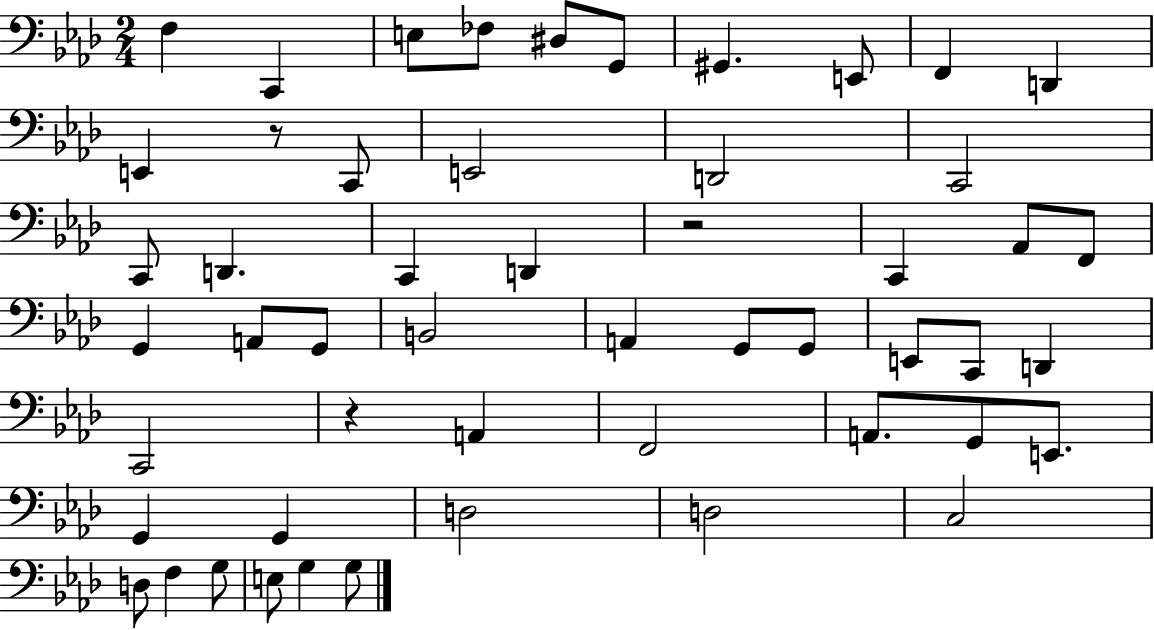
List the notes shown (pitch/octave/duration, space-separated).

F3/q C2/q E3/e Fb3/e D#3/e G2/e G#2/q. E2/e F2/q D2/q E2/q R/e C2/e E2/h D2/h C2/h C2/e D2/q. C2/q D2/q R/h C2/q Ab2/e F2/e G2/q A2/e G2/e B2/h A2/q G2/e G2/e E2/e C2/e D2/q C2/h R/q A2/q F2/h A2/e. G2/e E2/e. G2/q G2/q D3/h D3/h C3/h D3/e F3/q G3/e E3/e G3/q G3/e